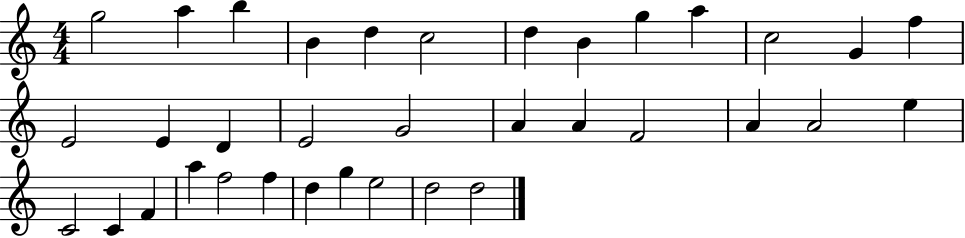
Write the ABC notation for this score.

X:1
T:
M:4/4
L:1/8
K:C
g4 a2 b2 | B2 d2 c4 | d2 B2 g2 a2 | c4 G2 f2 |
E4 E2 D2 | E4 G4 | A2 A2 F4 | A2 A4 e2 |
C4 C2 F2 | a2 f4 f2 | d2 g2 e4 | d4 d4 |]